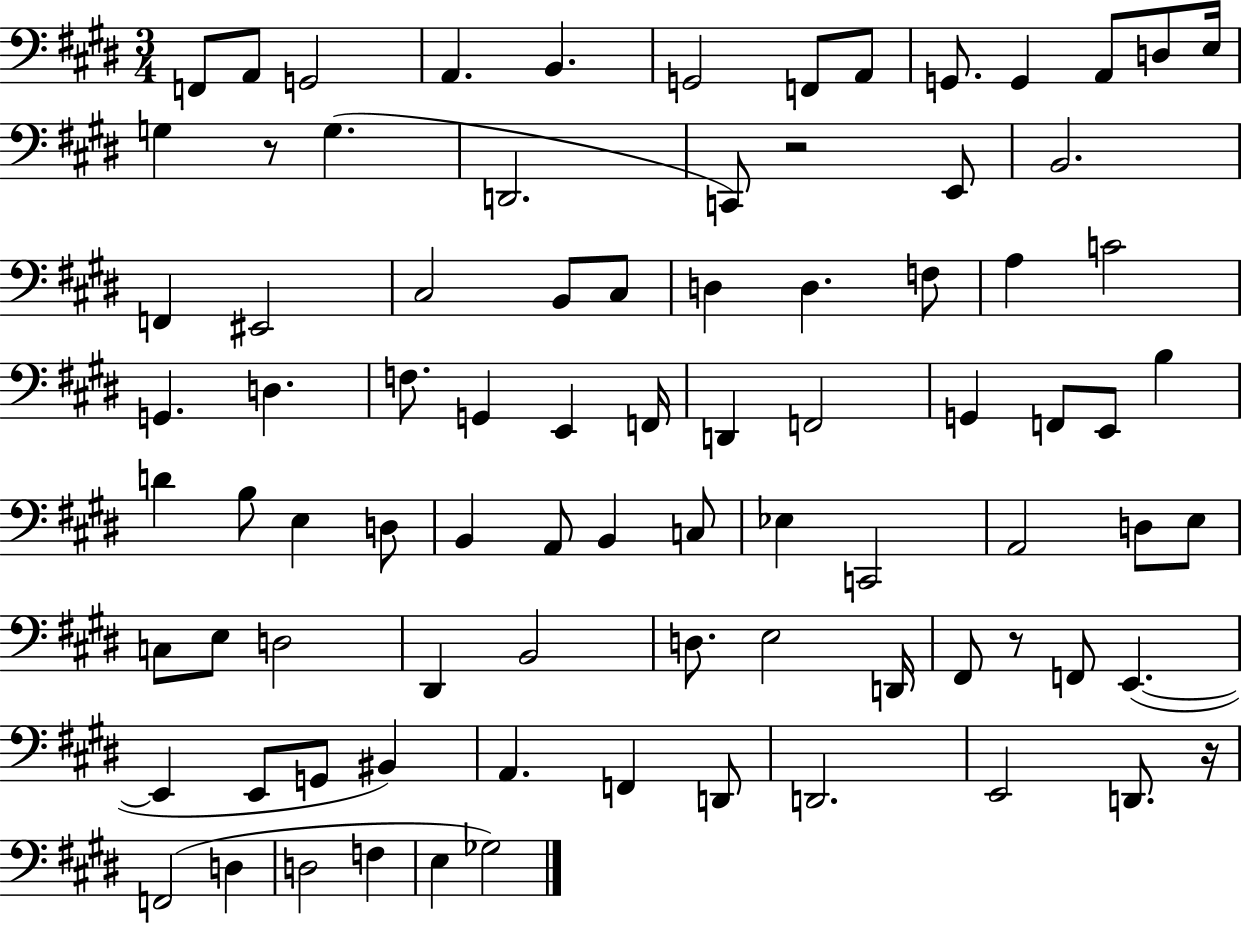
F2/e A2/e G2/h A2/q. B2/q. G2/h F2/e A2/e G2/e. G2/q A2/e D3/e E3/s G3/q R/e G3/q. D2/h. C2/e R/h E2/e B2/h. F2/q E#2/h C#3/h B2/e C#3/e D3/q D3/q. F3/e A3/q C4/h G2/q. D3/q. F3/e. G2/q E2/q F2/s D2/q F2/h G2/q F2/e E2/e B3/q D4/q B3/e E3/q D3/e B2/q A2/e B2/q C3/e Eb3/q C2/h A2/h D3/e E3/e C3/e E3/e D3/h D#2/q B2/h D3/e. E3/h D2/s F#2/e R/e F2/e E2/q. E2/q E2/e G2/e B#2/q A2/q. F2/q D2/e D2/h. E2/h D2/e. R/s F2/h D3/q D3/h F3/q E3/q Gb3/h